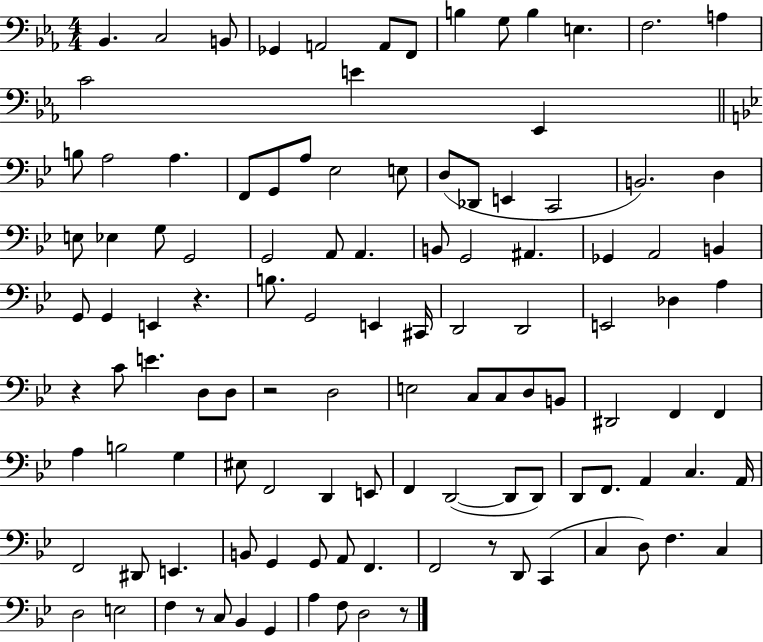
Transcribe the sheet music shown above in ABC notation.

X:1
T:
M:4/4
L:1/8
K:Eb clef=bass
B,,3 C,4 =B,, | _G,,2 =A,,4 =A,, F,, | =B,2 G, =B,2 =E,3 | F,6 =A,2 |
C4 =E2 _E,,2 ||
K:Bb clef=bass
=B, A,4 A,3 | F,, G,, A, E,4 =E, | (D, _D,, =E,,2 C,,4 | =B,,6) D,2 |
=E, _E,2 G, G,,4 | G,,4 A,, A,,3 | =B,, G,,4 ^A,,3 | _G,,2 A,,4 =B,,2 |
G,, G,,2 =E,,2 z3 | =B,3/2 G,,4 =E,,2 ^C,,/2 | D,,4 D,,4 | =E,,4 _D,2 A,2 |
z2 C =E3 D, D, | z4 D,4 | =E,4 C, C, D, =B,, | ^D,,4 F,,2 F,,2 |
A,2 =B,4 G,2 | ^E, F,,4 D,,2 =E,, | F,,2 (D,,4- D,, D,,) | D,, F,,3/2 A,,2 C,3 A,,/2 |
F,,4 ^D,, =E,,3 | =B,, G,,2 G,, A,, F,,3 | F,,4 z D,, (C,,2 | C,2 D,) F,3 C,2 |
D,4 =E,4 | F,2 z C, B,,2 G,,2 | A,2 F, D,4 z |]